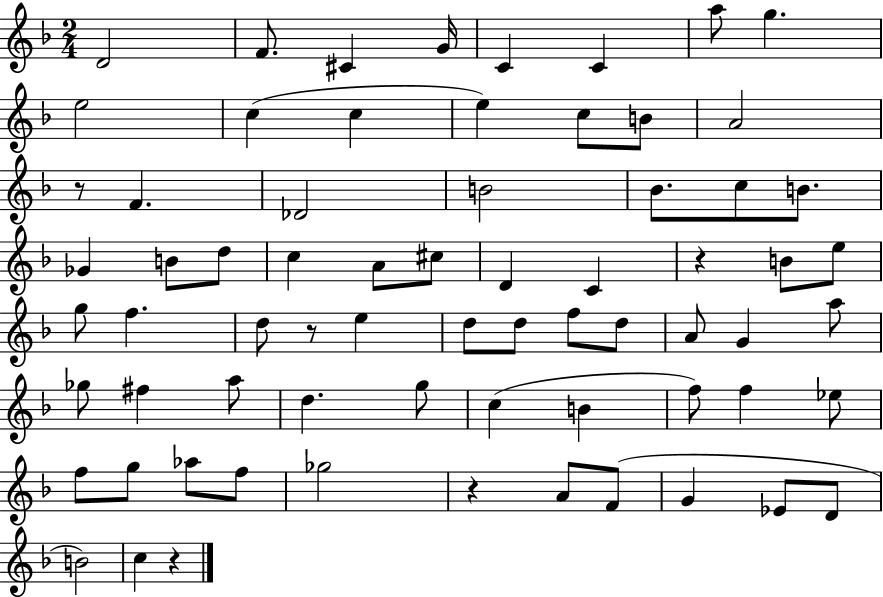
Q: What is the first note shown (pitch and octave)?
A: D4